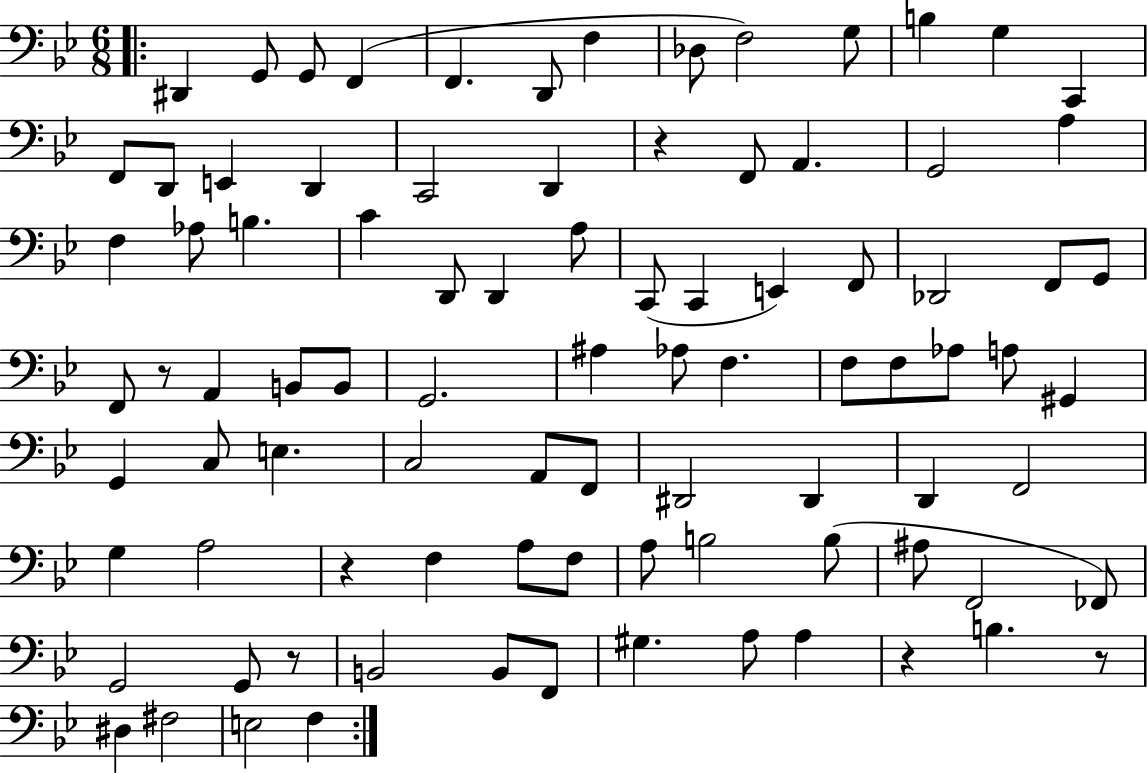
D#2/q G2/e G2/e F2/q F2/q. D2/e F3/q Db3/e F3/h G3/e B3/q G3/q C2/q F2/e D2/e E2/q D2/q C2/h D2/q R/q F2/e A2/q. G2/h A3/q F3/q Ab3/e B3/q. C4/q D2/e D2/q A3/e C2/e C2/q E2/q F2/e Db2/h F2/e G2/e F2/e R/e A2/q B2/e B2/e G2/h. A#3/q Ab3/e F3/q. F3/e F3/e Ab3/e A3/e G#2/q G2/q C3/e E3/q. C3/h A2/e F2/e D#2/h D#2/q D2/q F2/h G3/q A3/h R/q F3/q A3/e F3/e A3/e B3/h B3/e A#3/e F2/h Fb2/e G2/h G2/e R/e B2/h B2/e F2/e G#3/q. A3/e A3/q R/q B3/q. R/e D#3/q F#3/h E3/h F3/q